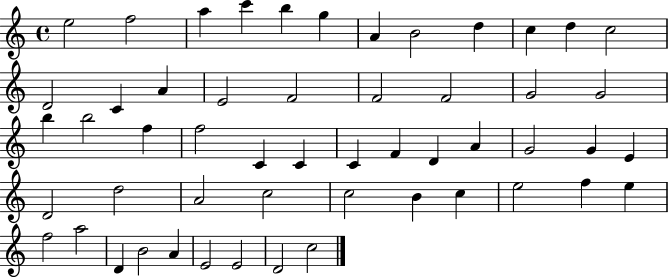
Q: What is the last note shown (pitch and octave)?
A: C5